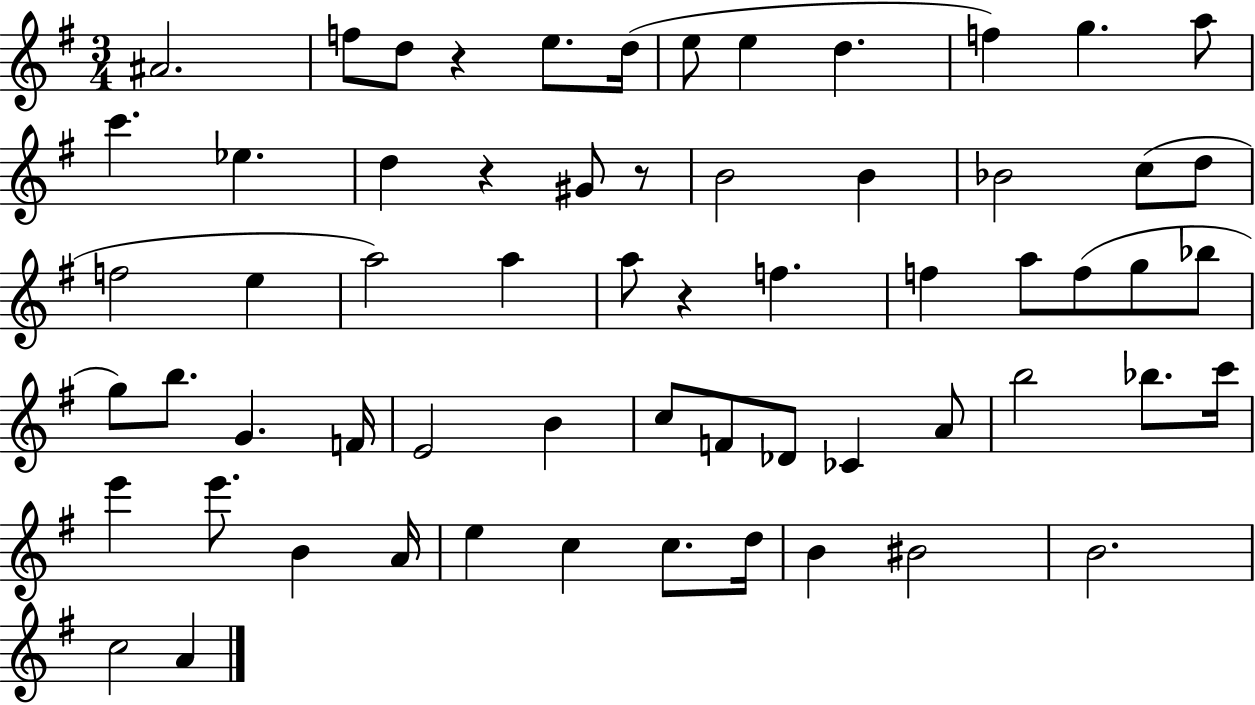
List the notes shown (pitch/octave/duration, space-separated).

A#4/h. F5/e D5/e R/q E5/e. D5/s E5/e E5/q D5/q. F5/q G5/q. A5/e C6/q. Eb5/q. D5/q R/q G#4/e R/e B4/h B4/q Bb4/h C5/e D5/e F5/h E5/q A5/h A5/q A5/e R/q F5/q. F5/q A5/e F5/e G5/e Bb5/e G5/e B5/e. G4/q. F4/s E4/h B4/q C5/e F4/e Db4/e Cb4/q A4/e B5/h Bb5/e. C6/s E6/q E6/e. B4/q A4/s E5/q C5/q C5/e. D5/s B4/q B#4/h B4/h. C5/h A4/q